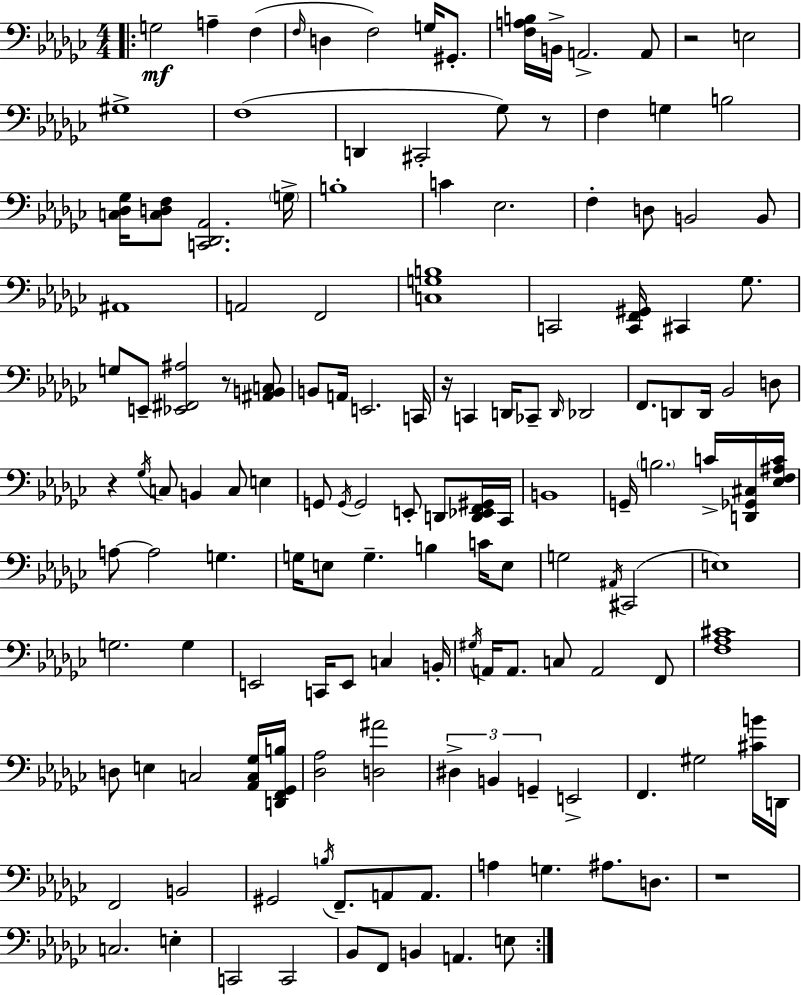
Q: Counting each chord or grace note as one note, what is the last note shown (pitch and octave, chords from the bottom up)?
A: E3